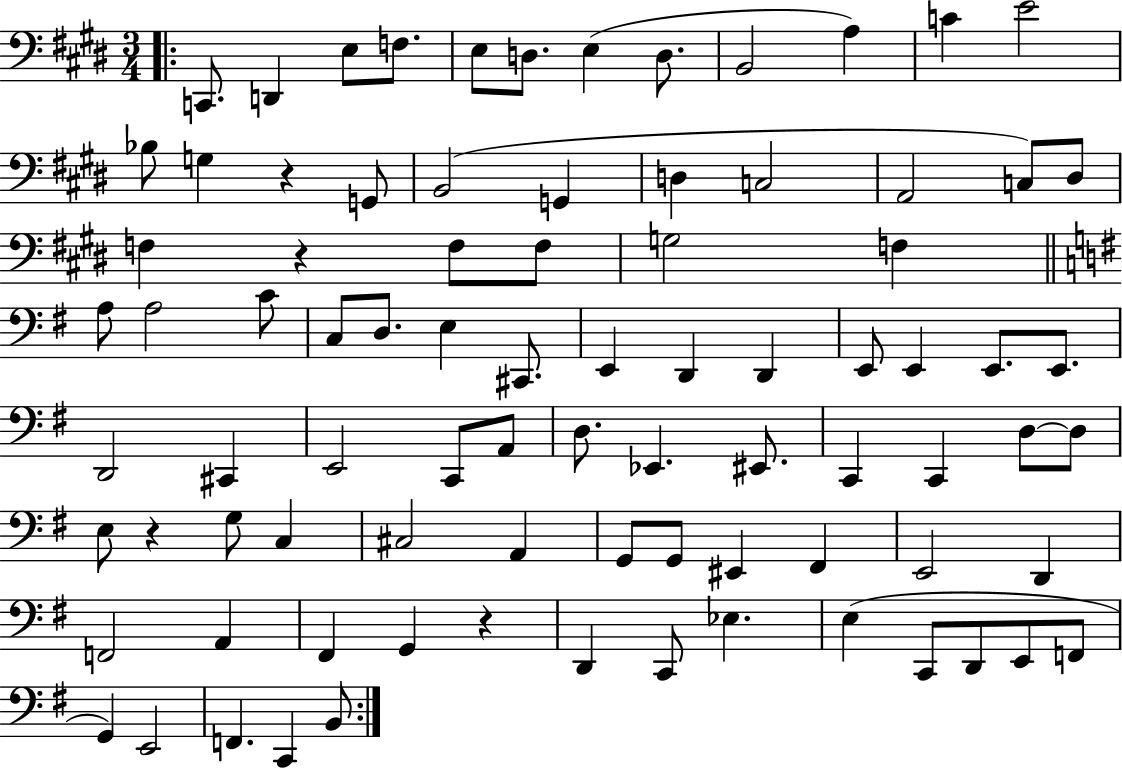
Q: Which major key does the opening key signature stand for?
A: E major